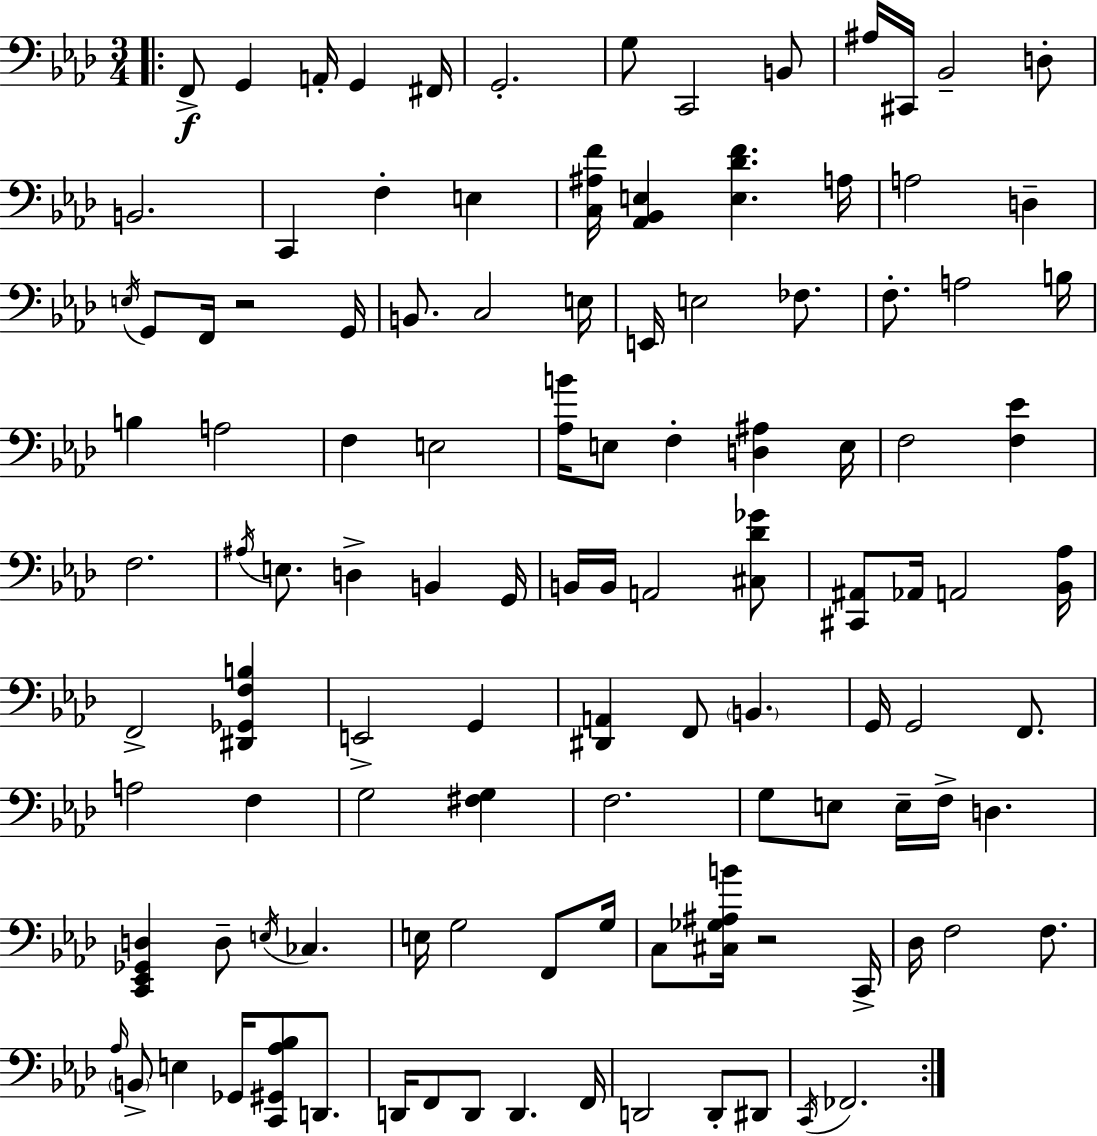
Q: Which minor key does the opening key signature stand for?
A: F minor